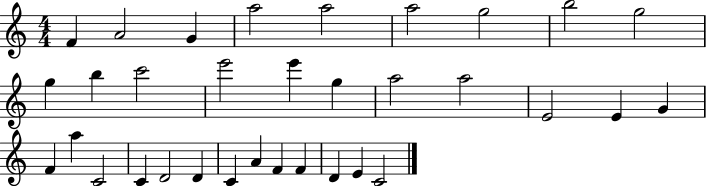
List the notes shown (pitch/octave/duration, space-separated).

F4/q A4/h G4/q A5/h A5/h A5/h G5/h B5/h G5/h G5/q B5/q C6/h E6/h E6/q G5/q A5/h A5/h E4/h E4/q G4/q F4/q A5/q C4/h C4/q D4/h D4/q C4/q A4/q F4/q F4/q D4/q E4/q C4/h